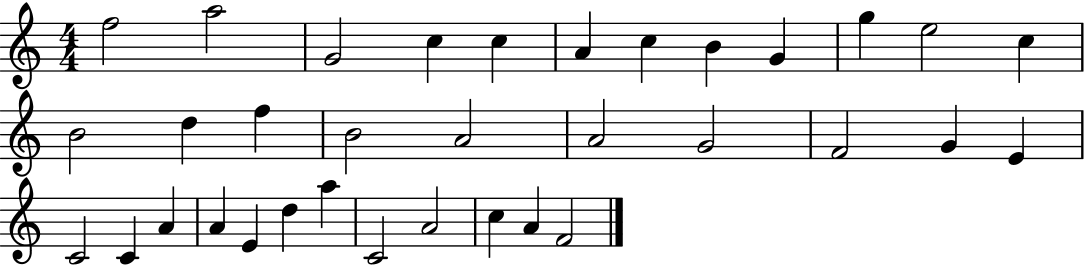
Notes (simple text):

F5/h A5/h G4/h C5/q C5/q A4/q C5/q B4/q G4/q G5/q E5/h C5/q B4/h D5/q F5/q B4/h A4/h A4/h G4/h F4/h G4/q E4/q C4/h C4/q A4/q A4/q E4/q D5/q A5/q C4/h A4/h C5/q A4/q F4/h